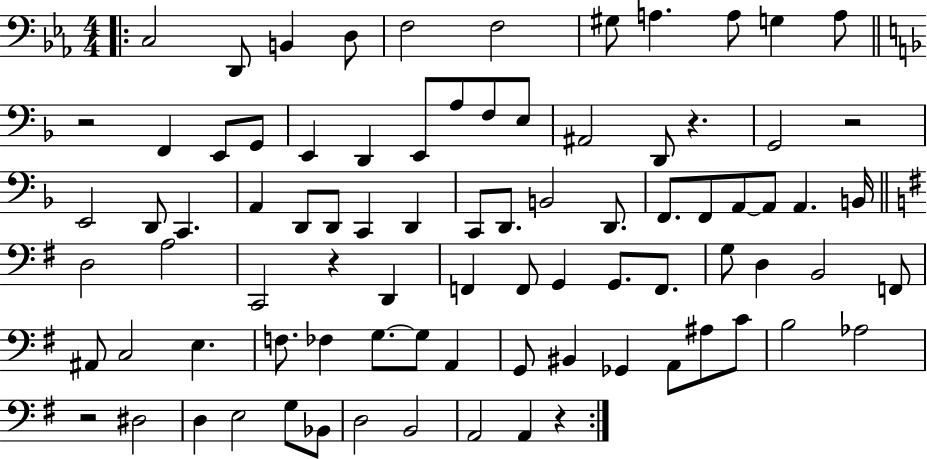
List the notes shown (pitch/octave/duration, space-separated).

C3/h D2/e B2/q D3/e F3/h F3/h G#3/e A3/q. A3/e G3/q A3/e R/h F2/q E2/e G2/e E2/q D2/q E2/e A3/e F3/e E3/e A#2/h D2/e R/q. G2/h R/h E2/h D2/e C2/q. A2/q D2/e D2/e C2/q D2/q C2/e D2/e. B2/h D2/e. F2/e. F2/e A2/e A2/e A2/q. B2/s D3/h A3/h C2/h R/q D2/q F2/q F2/e G2/q G2/e. F2/e. G3/e D3/q B2/h F2/e A#2/e C3/h E3/q. F3/e. Fb3/q G3/e. G3/e A2/q G2/e B#2/q Gb2/q A2/e A#3/e C4/e B3/h Ab3/h R/h D#3/h D3/q E3/h G3/e Bb2/e D3/h B2/h A2/h A2/q R/q